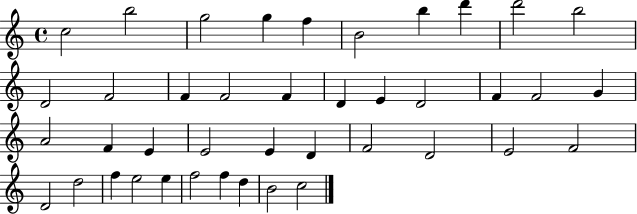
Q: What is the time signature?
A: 4/4